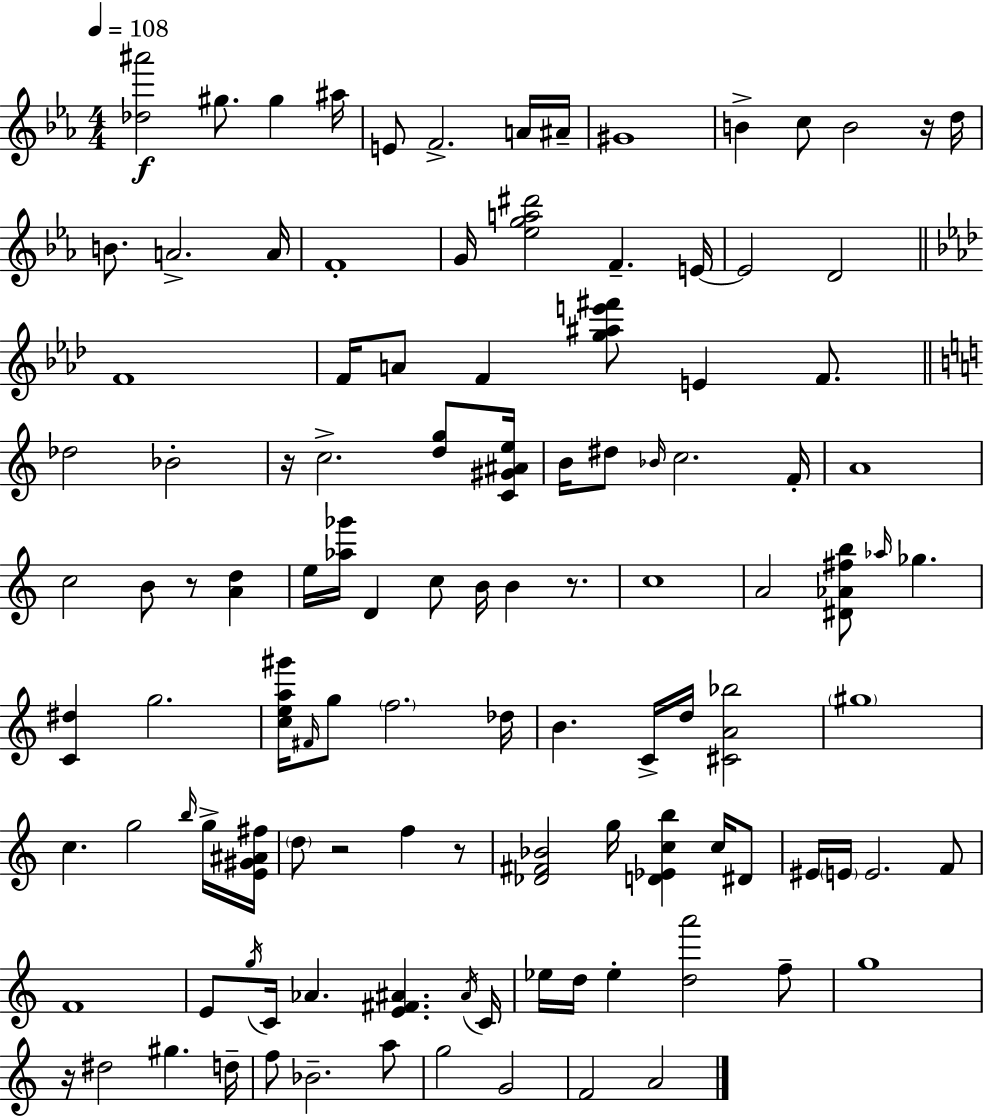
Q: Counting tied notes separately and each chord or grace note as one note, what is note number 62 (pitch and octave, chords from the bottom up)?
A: Db5